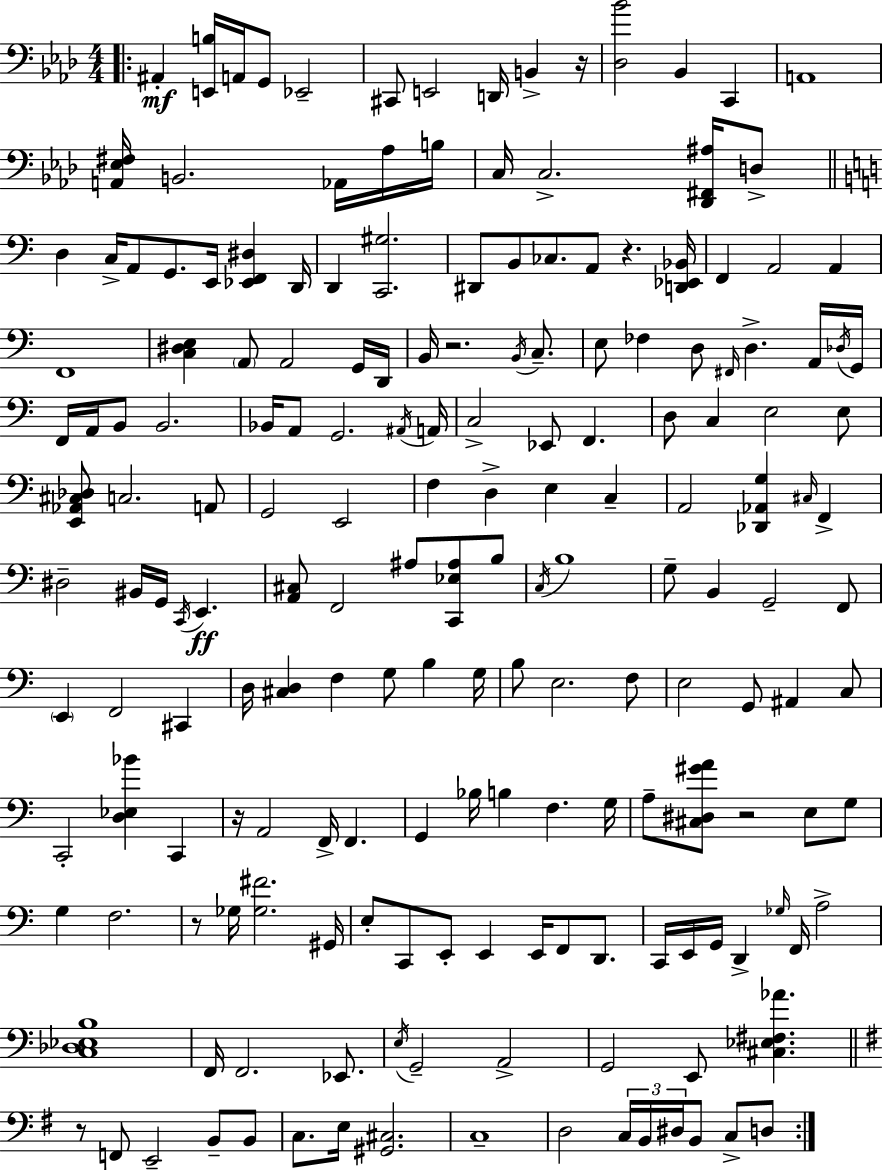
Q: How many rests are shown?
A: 7